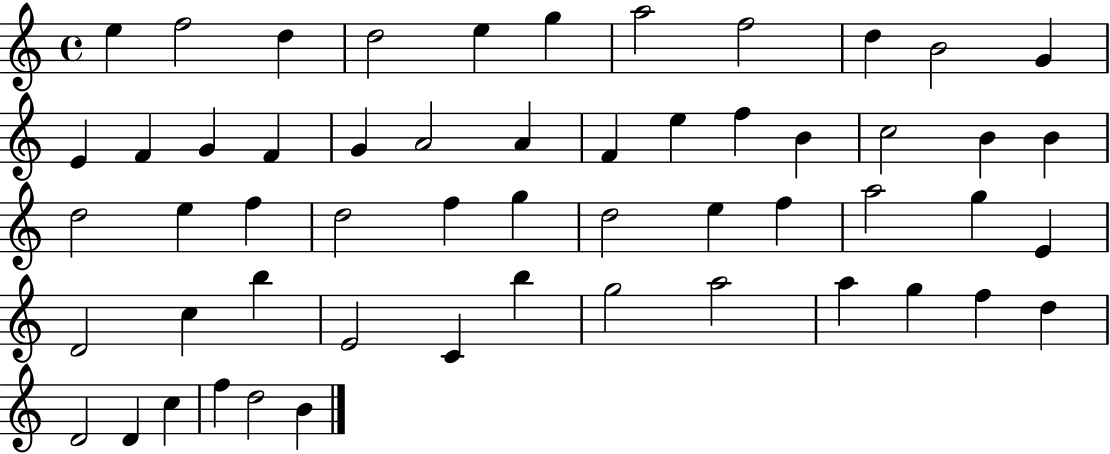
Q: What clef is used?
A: treble